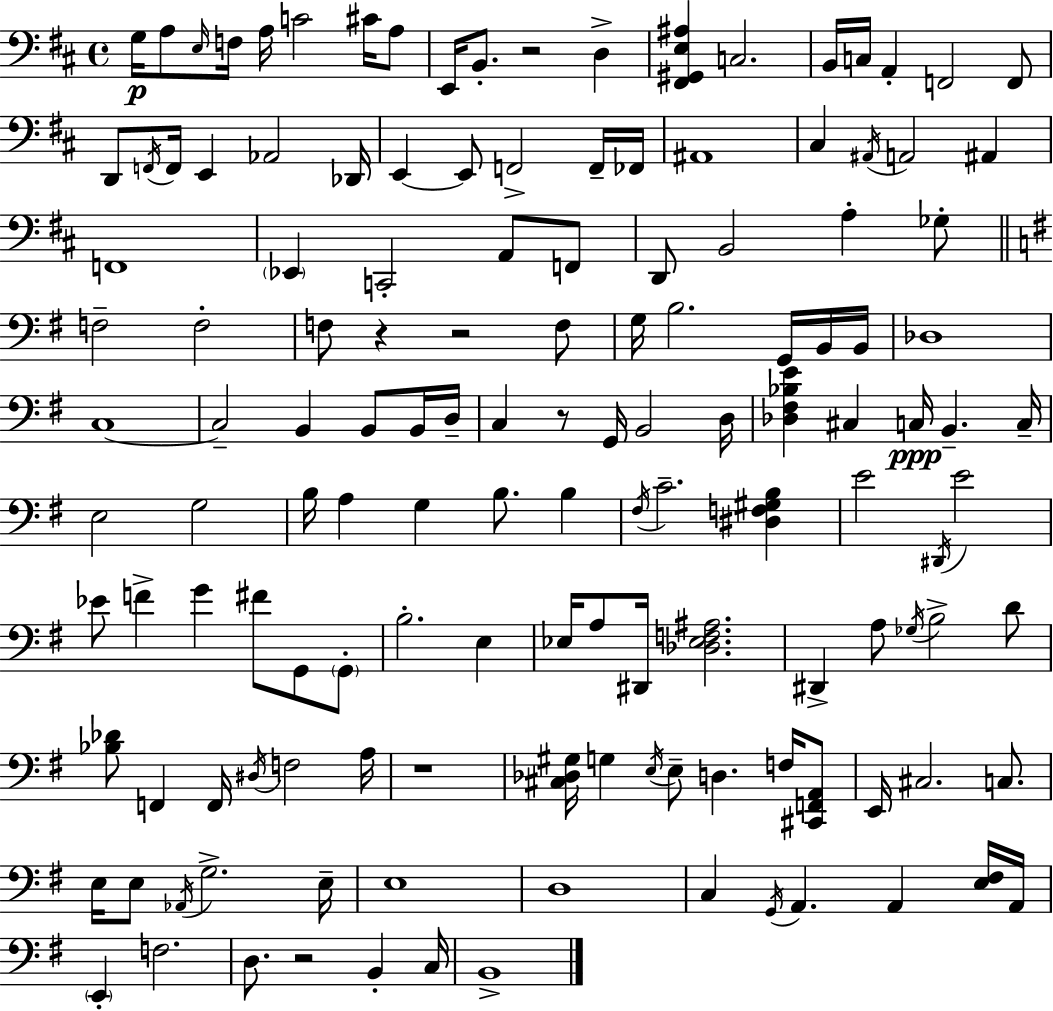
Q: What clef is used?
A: bass